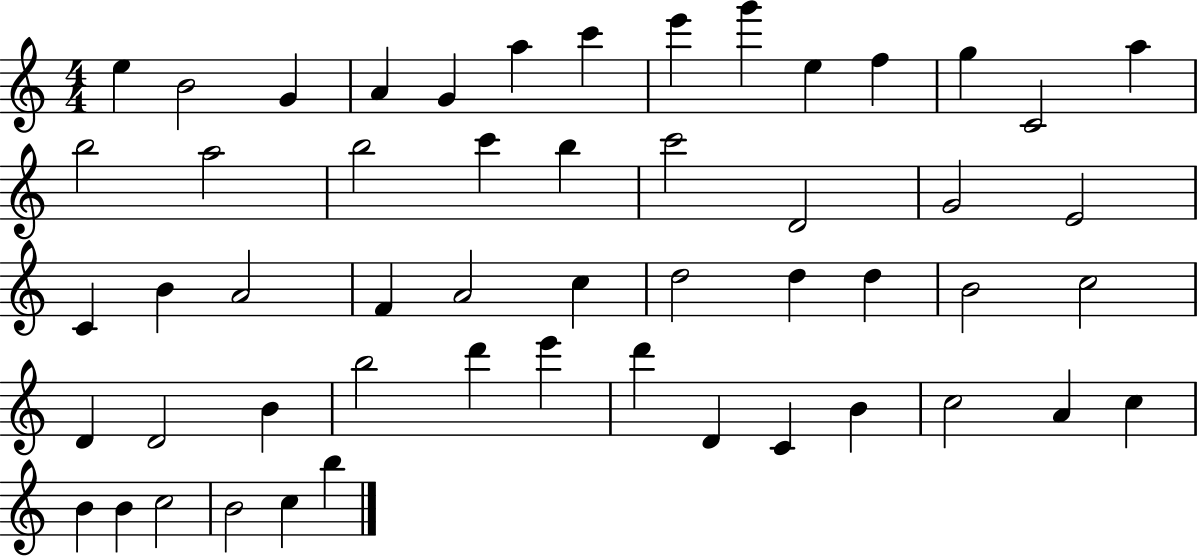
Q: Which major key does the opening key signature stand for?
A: C major